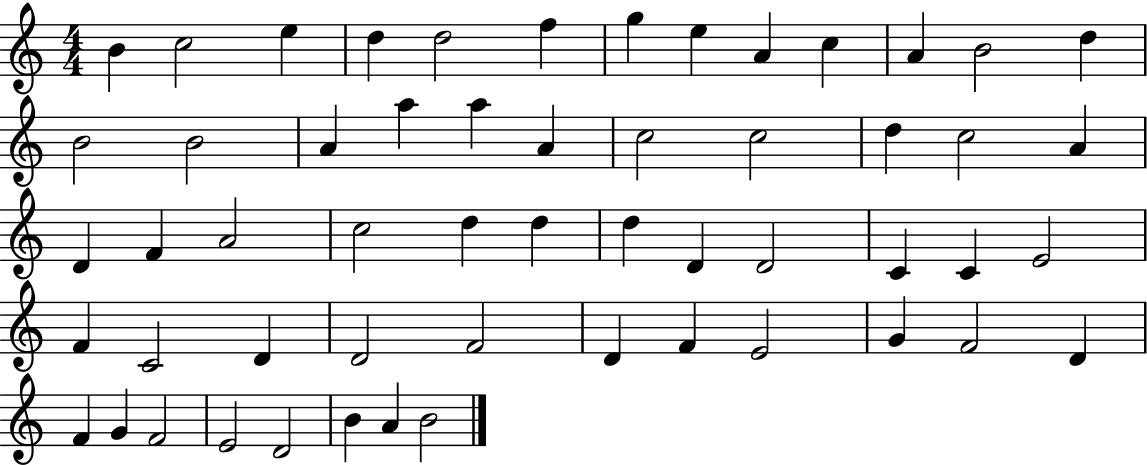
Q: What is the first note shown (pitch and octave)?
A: B4